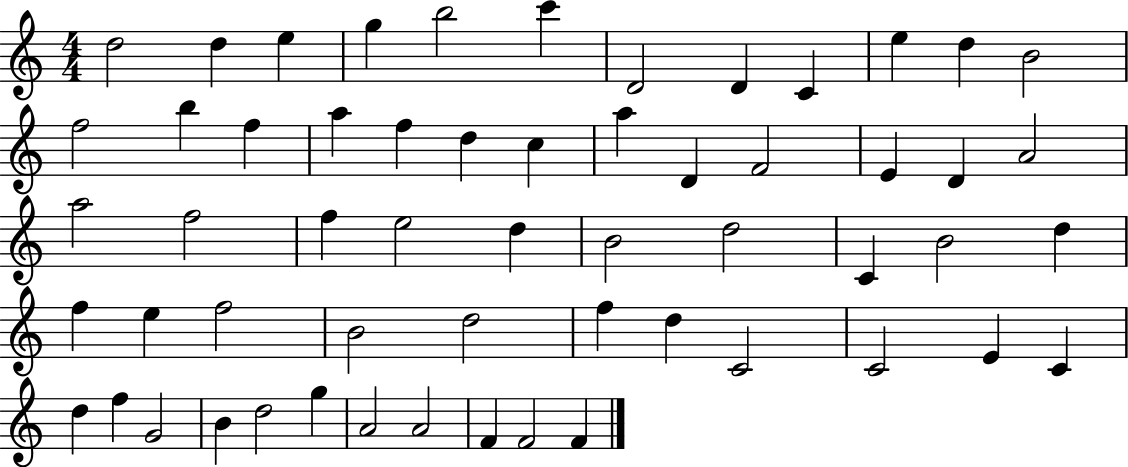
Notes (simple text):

D5/h D5/q E5/q G5/q B5/h C6/q D4/h D4/q C4/q E5/q D5/q B4/h F5/h B5/q F5/q A5/q F5/q D5/q C5/q A5/q D4/q F4/h E4/q D4/q A4/h A5/h F5/h F5/q E5/h D5/q B4/h D5/h C4/q B4/h D5/q F5/q E5/q F5/h B4/h D5/h F5/q D5/q C4/h C4/h E4/q C4/q D5/q F5/q G4/h B4/q D5/h G5/q A4/h A4/h F4/q F4/h F4/q